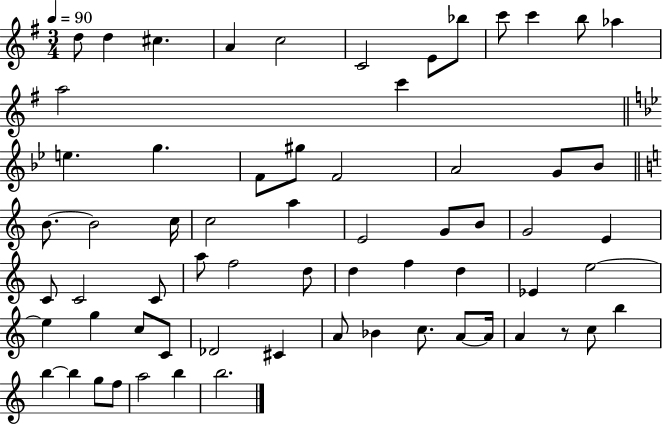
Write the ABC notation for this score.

X:1
T:
M:3/4
L:1/8
Q:1/4=90
K:G
d d2 ^c3 | A2 c4 | C4 E _b | c' c'2 b _a2 |
a4 c'2 ||
K:Bb
=e3 g3 | F ^g F4 | A4 G B ||
K:C
B3/2- B4 c/2 | c4 a2 | E4 G B | G4 E2 |
C C4 C | a f4 d | d2 f2 d2 | _E2 =e4- |
e2 g2 c C | _D4 ^C2 | A _B2 c3/2 A- A/2 | A2 z c b2 |
b2- b2 g f | a4 b2 | b6 |]